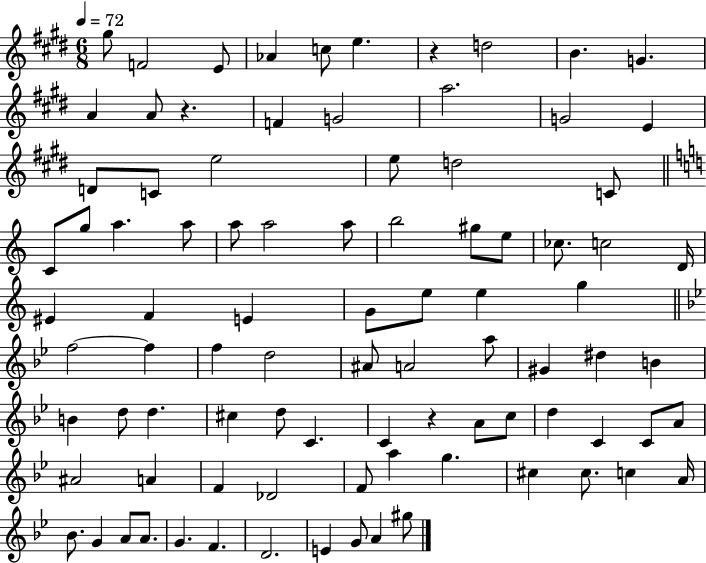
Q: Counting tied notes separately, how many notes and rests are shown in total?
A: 90